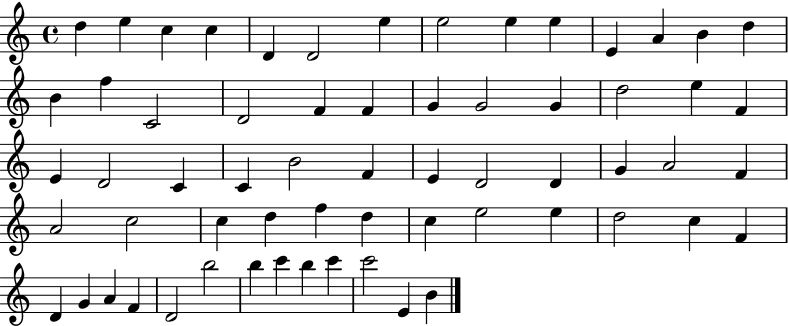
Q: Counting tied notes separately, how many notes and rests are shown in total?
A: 63